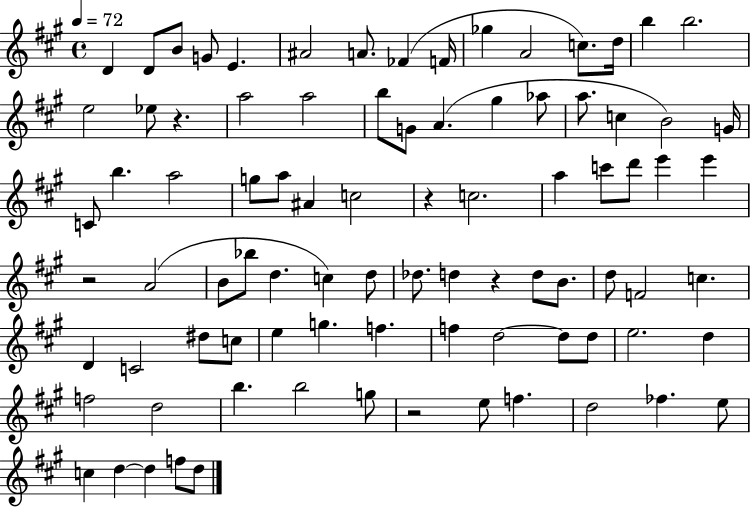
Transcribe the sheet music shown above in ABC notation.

X:1
T:
M:C
L:1/8
Q:1/4=72
K:A
D2 D B =G E3 | ^A4 =A3/2 (_F2 =F/2 | _g2 A4 =c3/2) d/2 | b2 b6 |
e4 _e z3 | a4 a4 | b =G (A3 ^g2 _a | a3/2 =c2 B4) =G/2 |
=C b3 a4 | =g a ^A2 =c4 | z2 =c6 | a2 =c' d' e'2 e'2 |
z4 (A4 | B _b d3 =c2) d | _d3/2 =d2 z2 =d B3/2 | d =F4 =c3 |
D2 =C4 ^d =c | e2 =g3 =f3 | =f2 d4- d d | e6 d2 |
=f4 d4 | b3 b4 =g | z4 e =f3 | d4 _f3 e |
=c2 d2- d2 =f d |]